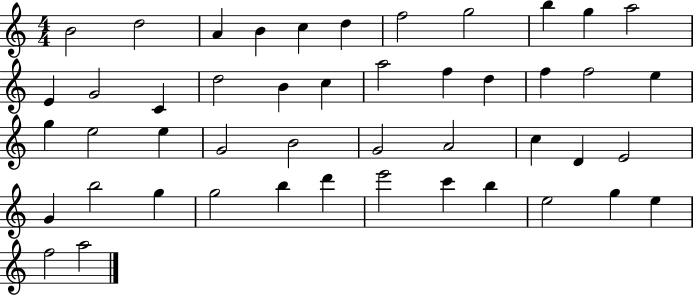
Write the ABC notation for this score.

X:1
T:
M:4/4
L:1/8
K:C
B4 d4 | A2 B2 c2 d2 | f4 g4 | b2 g2 a4 |
E2 G4 C2 | d4 B2 c2 | a4 f2 d2 | f2 f4 e2 |
g2 e4 e2 | G4 B4 | G4 A4 | c2 D2 E4 |
G2 b4 g2 | g4 b2 d'2 | e'4 c'2 b2 | e4 g2 e2 |
f4 a4 |]